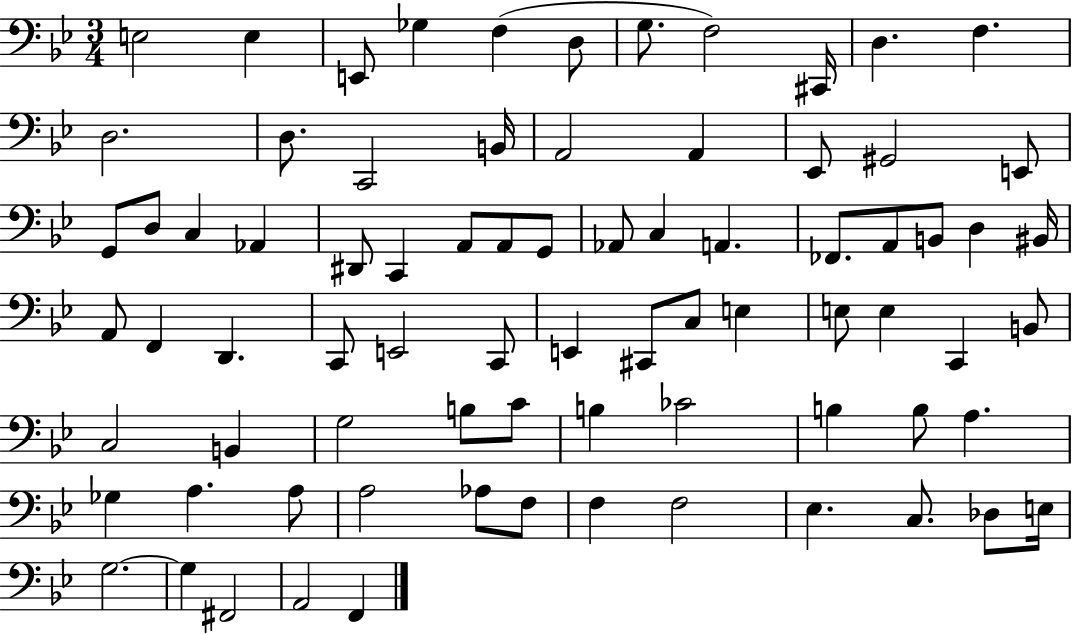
E3/h E3/q E2/e Gb3/q F3/q D3/e G3/e. F3/h C#2/s D3/q. F3/q. D3/h. D3/e. C2/h B2/s A2/h A2/q Eb2/e G#2/h E2/e G2/e D3/e C3/q Ab2/q D#2/e C2/q A2/e A2/e G2/e Ab2/e C3/q A2/q. Fb2/e. A2/e B2/e D3/q B#2/s A2/e F2/q D2/q. C2/e E2/h C2/e E2/q C#2/e C3/e E3/q E3/e E3/q C2/q B2/e C3/h B2/q G3/h B3/e C4/e B3/q Cb4/h B3/q B3/e A3/q. Gb3/q A3/q. A3/e A3/h Ab3/e F3/e F3/q F3/h Eb3/q. C3/e. Db3/e E3/s G3/h. G3/q F#2/h A2/h F2/q